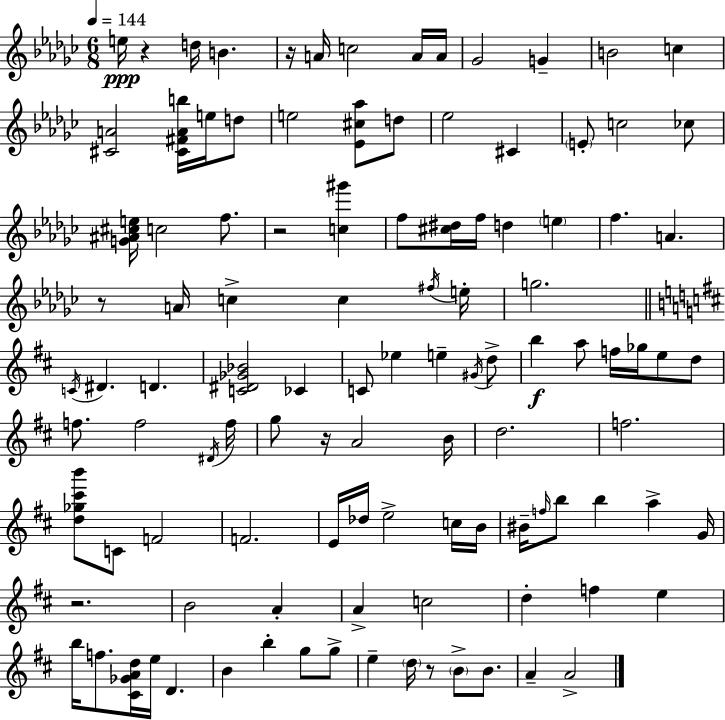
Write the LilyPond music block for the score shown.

{
  \clef treble
  \numericTimeSignature
  \time 6/8
  \key ees \minor
  \tempo 4 = 144
  e''16\ppp r4 d''16 b'4. | r16 a'16 c''2 a'16 a'16 | ges'2 g'4-- | b'2 c''4 | \break <cis' a'>2 <cis' fis' a' b''>16 e''16 d''8 | e''2 <ees' cis'' aes''>8 d''8 | ees''2 cis'4 | \parenthesize e'8-. c''2 ces''8 | \break <g' ais' cis'' e''>16 c''2 f''8. | r2 <c'' gis'''>4 | f''8 <cis'' dis''>16 f''16 d''4 \parenthesize e''4 | f''4. a'4. | \break r8 a'16 c''4-> c''4 \acciaccatura { fis''16 } e''16-. | g''2. | \bar "||" \break \key d \major \acciaccatura { c'16 } dis'4. d'4. | <c' dis' ges' bes'>2 ces'4 | c'8 ees''4 e''4-- \acciaccatura { gis'16 } d''8-> | b''4\f a''8 f''16 ges''16 e''8 d''8 | \break f''8. f''2 \acciaccatura { dis'16 } f''16 | g''8 r16 a'2 b'16 | d''2. | f''2. | \break <d'' ges'' cis''' b'''>8 c'8 f'2 | f'2. | e'16 des''16 e''2-> c''16 b'16 | bis'16-- \grace { f''16 } b''8 b''4 a''4-> g'16 | \break r2. | b'2 a'4-. | a'4-> c''2 | d''4-. f''4 e''4 | \break b''16 f''8. <cis' ges' a' d''>16 e''16 d'4. | b'4 b''4-. g''8 g''8-> | e''4-- \parenthesize d''16 r8 \parenthesize b'8-> b'8. | a'4-- a'2-> | \break \bar "|."
}